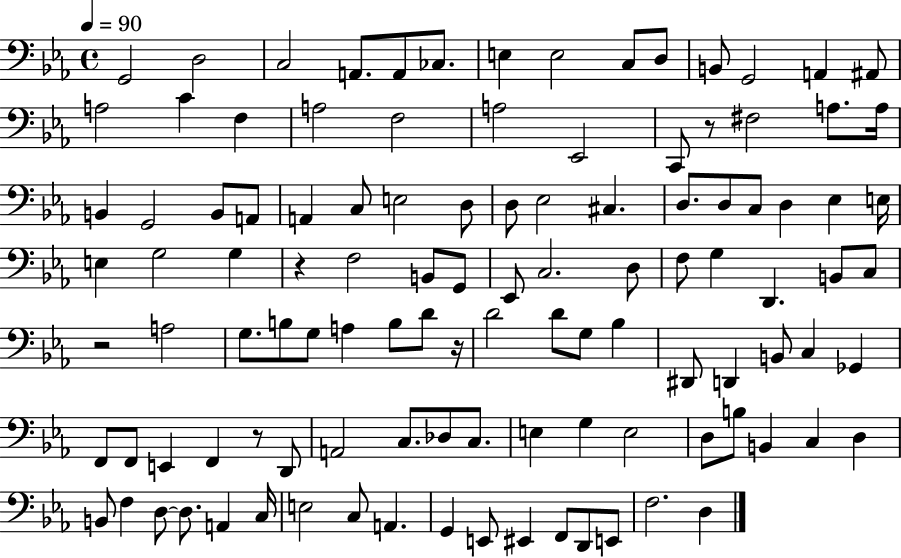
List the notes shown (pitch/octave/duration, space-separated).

G2/h D3/h C3/h A2/e. A2/e Cb3/e. E3/q E3/h C3/e D3/e B2/e G2/h A2/q A#2/e A3/h C4/q F3/q A3/h F3/h A3/h Eb2/h C2/e R/e F#3/h A3/e. A3/s B2/q G2/h B2/e A2/e A2/q C3/e E3/h D3/e D3/e Eb3/h C#3/q. D3/e. D3/e C3/e D3/q Eb3/q E3/s E3/q G3/h G3/q R/q F3/h B2/e G2/e Eb2/e C3/h. D3/e F3/e G3/q D2/q. B2/e C3/e R/h A3/h G3/e. B3/e G3/e A3/q B3/e D4/e R/s D4/h D4/e G3/e Bb3/q D#2/e D2/q B2/e C3/q Gb2/q F2/e F2/e E2/q F2/q R/e D2/e A2/h C3/e. Db3/e C3/e. E3/q G3/q E3/h D3/e B3/e B2/q C3/q D3/q B2/e F3/q D3/e D3/e. A2/q C3/s E3/h C3/e A2/q. G2/q E2/e E#2/q F2/e D2/e E2/e F3/h. D3/q